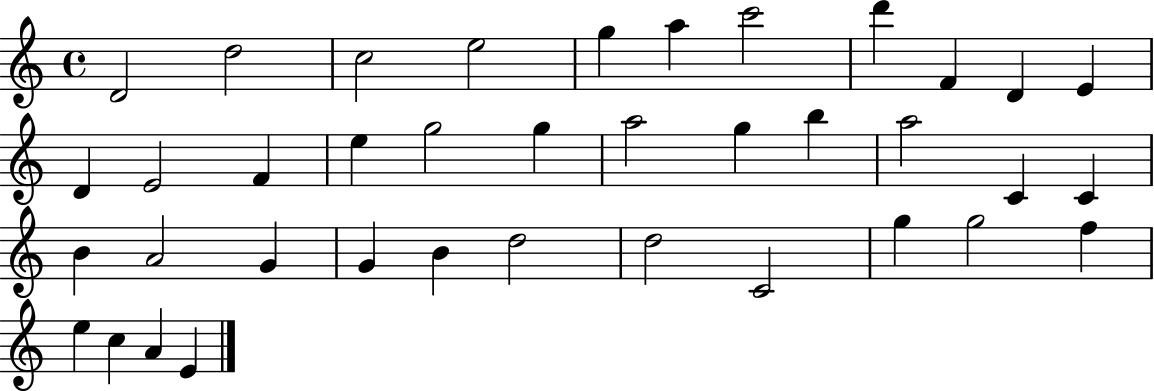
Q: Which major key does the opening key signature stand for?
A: C major